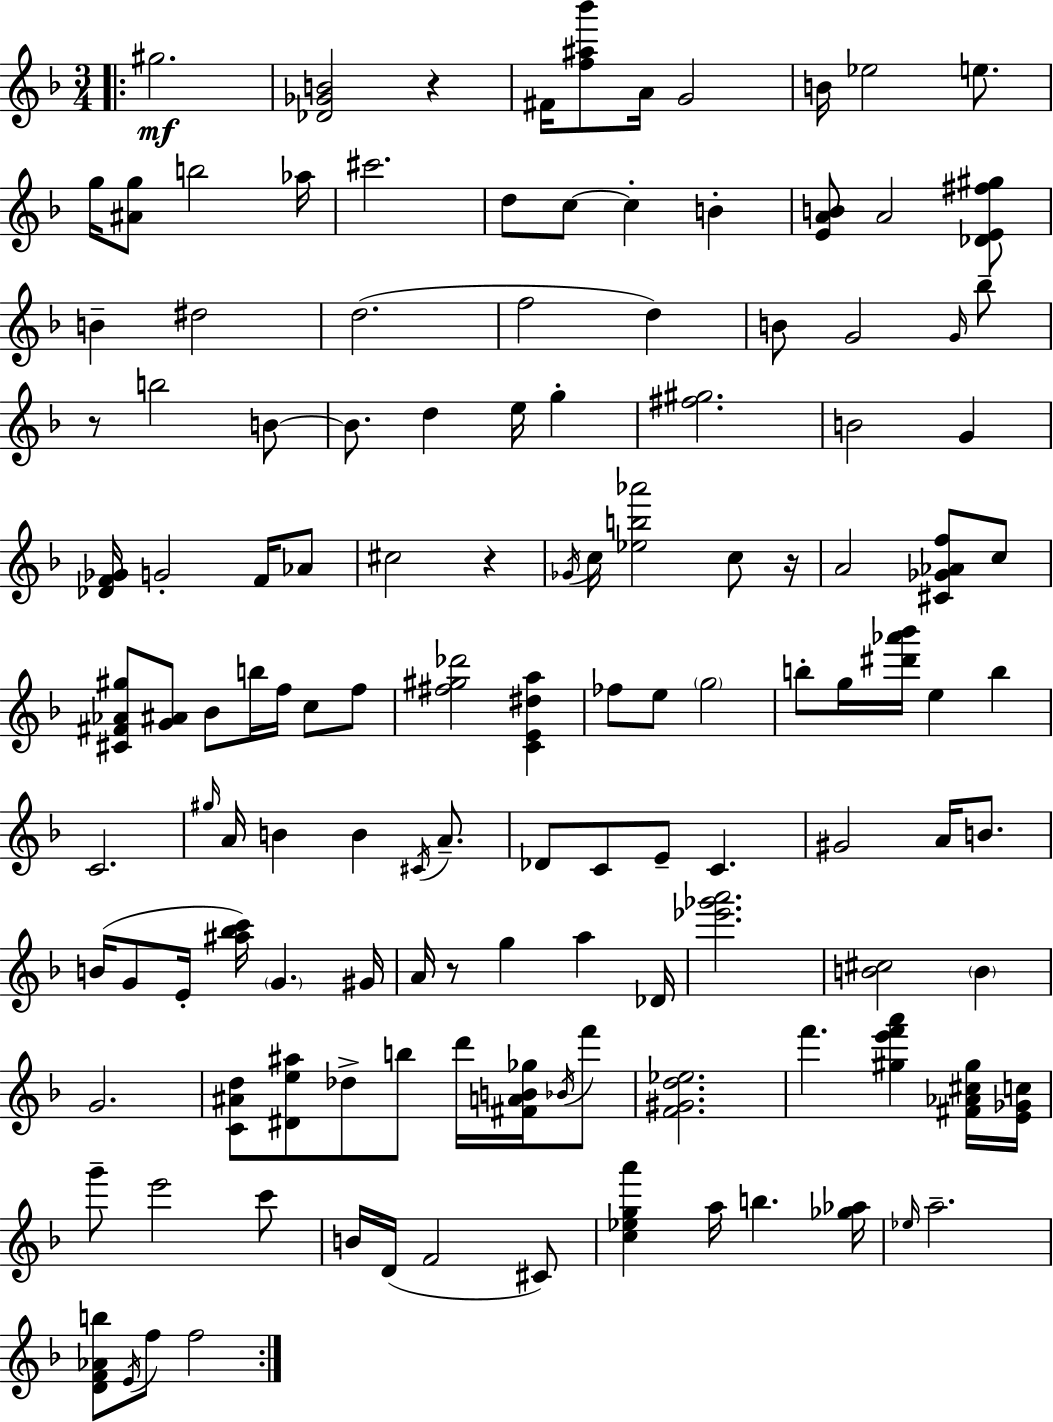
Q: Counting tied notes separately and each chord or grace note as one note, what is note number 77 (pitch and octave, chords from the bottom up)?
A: C4